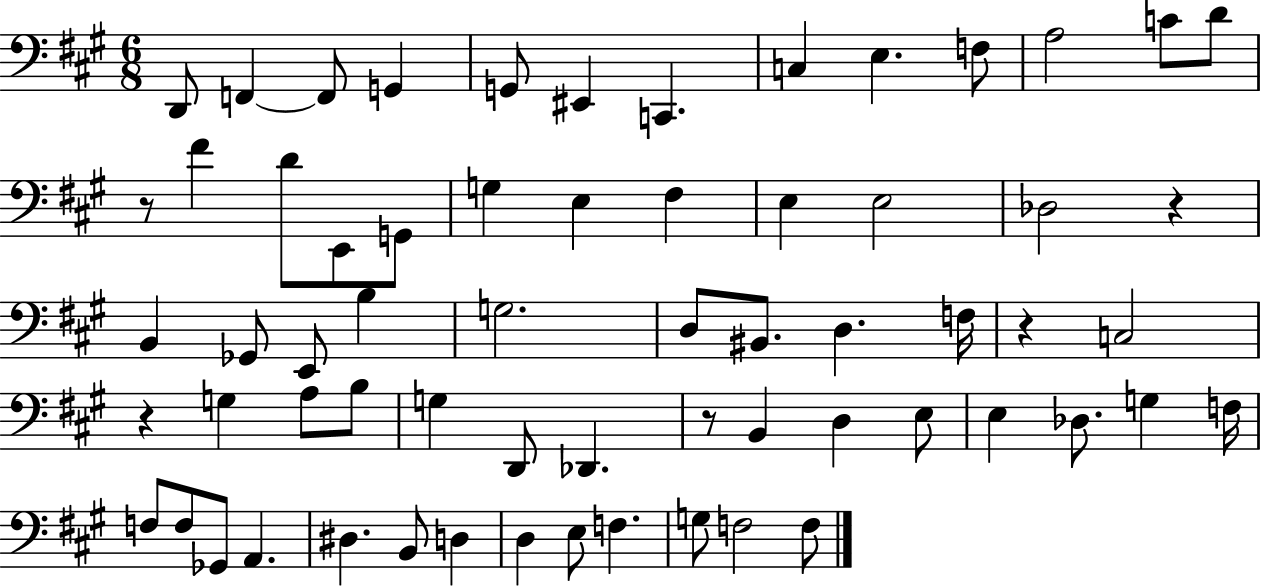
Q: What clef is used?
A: bass